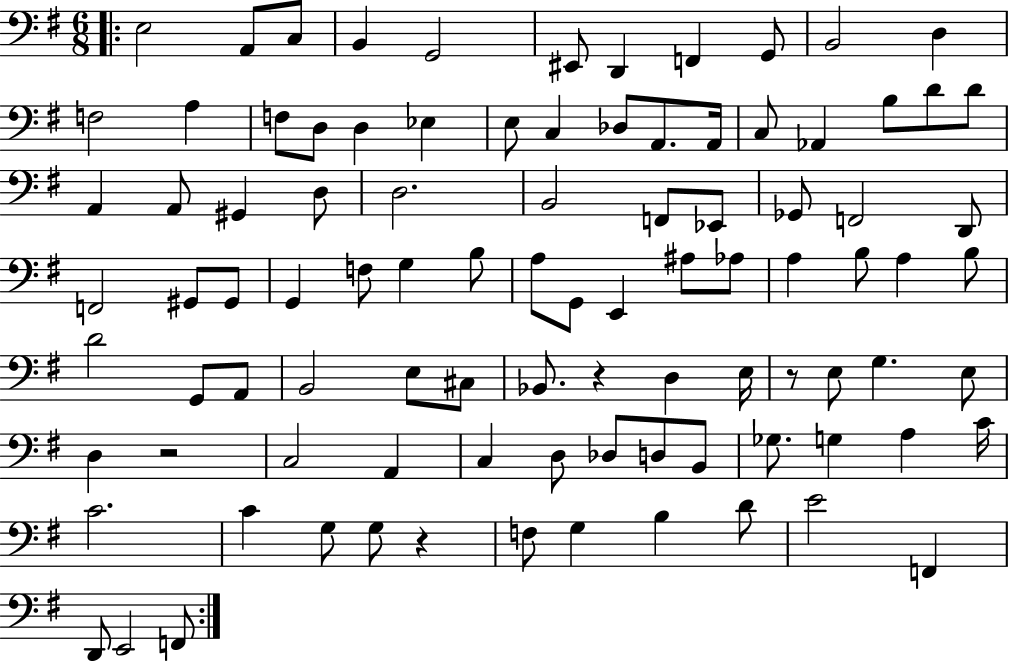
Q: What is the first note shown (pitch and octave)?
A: E3